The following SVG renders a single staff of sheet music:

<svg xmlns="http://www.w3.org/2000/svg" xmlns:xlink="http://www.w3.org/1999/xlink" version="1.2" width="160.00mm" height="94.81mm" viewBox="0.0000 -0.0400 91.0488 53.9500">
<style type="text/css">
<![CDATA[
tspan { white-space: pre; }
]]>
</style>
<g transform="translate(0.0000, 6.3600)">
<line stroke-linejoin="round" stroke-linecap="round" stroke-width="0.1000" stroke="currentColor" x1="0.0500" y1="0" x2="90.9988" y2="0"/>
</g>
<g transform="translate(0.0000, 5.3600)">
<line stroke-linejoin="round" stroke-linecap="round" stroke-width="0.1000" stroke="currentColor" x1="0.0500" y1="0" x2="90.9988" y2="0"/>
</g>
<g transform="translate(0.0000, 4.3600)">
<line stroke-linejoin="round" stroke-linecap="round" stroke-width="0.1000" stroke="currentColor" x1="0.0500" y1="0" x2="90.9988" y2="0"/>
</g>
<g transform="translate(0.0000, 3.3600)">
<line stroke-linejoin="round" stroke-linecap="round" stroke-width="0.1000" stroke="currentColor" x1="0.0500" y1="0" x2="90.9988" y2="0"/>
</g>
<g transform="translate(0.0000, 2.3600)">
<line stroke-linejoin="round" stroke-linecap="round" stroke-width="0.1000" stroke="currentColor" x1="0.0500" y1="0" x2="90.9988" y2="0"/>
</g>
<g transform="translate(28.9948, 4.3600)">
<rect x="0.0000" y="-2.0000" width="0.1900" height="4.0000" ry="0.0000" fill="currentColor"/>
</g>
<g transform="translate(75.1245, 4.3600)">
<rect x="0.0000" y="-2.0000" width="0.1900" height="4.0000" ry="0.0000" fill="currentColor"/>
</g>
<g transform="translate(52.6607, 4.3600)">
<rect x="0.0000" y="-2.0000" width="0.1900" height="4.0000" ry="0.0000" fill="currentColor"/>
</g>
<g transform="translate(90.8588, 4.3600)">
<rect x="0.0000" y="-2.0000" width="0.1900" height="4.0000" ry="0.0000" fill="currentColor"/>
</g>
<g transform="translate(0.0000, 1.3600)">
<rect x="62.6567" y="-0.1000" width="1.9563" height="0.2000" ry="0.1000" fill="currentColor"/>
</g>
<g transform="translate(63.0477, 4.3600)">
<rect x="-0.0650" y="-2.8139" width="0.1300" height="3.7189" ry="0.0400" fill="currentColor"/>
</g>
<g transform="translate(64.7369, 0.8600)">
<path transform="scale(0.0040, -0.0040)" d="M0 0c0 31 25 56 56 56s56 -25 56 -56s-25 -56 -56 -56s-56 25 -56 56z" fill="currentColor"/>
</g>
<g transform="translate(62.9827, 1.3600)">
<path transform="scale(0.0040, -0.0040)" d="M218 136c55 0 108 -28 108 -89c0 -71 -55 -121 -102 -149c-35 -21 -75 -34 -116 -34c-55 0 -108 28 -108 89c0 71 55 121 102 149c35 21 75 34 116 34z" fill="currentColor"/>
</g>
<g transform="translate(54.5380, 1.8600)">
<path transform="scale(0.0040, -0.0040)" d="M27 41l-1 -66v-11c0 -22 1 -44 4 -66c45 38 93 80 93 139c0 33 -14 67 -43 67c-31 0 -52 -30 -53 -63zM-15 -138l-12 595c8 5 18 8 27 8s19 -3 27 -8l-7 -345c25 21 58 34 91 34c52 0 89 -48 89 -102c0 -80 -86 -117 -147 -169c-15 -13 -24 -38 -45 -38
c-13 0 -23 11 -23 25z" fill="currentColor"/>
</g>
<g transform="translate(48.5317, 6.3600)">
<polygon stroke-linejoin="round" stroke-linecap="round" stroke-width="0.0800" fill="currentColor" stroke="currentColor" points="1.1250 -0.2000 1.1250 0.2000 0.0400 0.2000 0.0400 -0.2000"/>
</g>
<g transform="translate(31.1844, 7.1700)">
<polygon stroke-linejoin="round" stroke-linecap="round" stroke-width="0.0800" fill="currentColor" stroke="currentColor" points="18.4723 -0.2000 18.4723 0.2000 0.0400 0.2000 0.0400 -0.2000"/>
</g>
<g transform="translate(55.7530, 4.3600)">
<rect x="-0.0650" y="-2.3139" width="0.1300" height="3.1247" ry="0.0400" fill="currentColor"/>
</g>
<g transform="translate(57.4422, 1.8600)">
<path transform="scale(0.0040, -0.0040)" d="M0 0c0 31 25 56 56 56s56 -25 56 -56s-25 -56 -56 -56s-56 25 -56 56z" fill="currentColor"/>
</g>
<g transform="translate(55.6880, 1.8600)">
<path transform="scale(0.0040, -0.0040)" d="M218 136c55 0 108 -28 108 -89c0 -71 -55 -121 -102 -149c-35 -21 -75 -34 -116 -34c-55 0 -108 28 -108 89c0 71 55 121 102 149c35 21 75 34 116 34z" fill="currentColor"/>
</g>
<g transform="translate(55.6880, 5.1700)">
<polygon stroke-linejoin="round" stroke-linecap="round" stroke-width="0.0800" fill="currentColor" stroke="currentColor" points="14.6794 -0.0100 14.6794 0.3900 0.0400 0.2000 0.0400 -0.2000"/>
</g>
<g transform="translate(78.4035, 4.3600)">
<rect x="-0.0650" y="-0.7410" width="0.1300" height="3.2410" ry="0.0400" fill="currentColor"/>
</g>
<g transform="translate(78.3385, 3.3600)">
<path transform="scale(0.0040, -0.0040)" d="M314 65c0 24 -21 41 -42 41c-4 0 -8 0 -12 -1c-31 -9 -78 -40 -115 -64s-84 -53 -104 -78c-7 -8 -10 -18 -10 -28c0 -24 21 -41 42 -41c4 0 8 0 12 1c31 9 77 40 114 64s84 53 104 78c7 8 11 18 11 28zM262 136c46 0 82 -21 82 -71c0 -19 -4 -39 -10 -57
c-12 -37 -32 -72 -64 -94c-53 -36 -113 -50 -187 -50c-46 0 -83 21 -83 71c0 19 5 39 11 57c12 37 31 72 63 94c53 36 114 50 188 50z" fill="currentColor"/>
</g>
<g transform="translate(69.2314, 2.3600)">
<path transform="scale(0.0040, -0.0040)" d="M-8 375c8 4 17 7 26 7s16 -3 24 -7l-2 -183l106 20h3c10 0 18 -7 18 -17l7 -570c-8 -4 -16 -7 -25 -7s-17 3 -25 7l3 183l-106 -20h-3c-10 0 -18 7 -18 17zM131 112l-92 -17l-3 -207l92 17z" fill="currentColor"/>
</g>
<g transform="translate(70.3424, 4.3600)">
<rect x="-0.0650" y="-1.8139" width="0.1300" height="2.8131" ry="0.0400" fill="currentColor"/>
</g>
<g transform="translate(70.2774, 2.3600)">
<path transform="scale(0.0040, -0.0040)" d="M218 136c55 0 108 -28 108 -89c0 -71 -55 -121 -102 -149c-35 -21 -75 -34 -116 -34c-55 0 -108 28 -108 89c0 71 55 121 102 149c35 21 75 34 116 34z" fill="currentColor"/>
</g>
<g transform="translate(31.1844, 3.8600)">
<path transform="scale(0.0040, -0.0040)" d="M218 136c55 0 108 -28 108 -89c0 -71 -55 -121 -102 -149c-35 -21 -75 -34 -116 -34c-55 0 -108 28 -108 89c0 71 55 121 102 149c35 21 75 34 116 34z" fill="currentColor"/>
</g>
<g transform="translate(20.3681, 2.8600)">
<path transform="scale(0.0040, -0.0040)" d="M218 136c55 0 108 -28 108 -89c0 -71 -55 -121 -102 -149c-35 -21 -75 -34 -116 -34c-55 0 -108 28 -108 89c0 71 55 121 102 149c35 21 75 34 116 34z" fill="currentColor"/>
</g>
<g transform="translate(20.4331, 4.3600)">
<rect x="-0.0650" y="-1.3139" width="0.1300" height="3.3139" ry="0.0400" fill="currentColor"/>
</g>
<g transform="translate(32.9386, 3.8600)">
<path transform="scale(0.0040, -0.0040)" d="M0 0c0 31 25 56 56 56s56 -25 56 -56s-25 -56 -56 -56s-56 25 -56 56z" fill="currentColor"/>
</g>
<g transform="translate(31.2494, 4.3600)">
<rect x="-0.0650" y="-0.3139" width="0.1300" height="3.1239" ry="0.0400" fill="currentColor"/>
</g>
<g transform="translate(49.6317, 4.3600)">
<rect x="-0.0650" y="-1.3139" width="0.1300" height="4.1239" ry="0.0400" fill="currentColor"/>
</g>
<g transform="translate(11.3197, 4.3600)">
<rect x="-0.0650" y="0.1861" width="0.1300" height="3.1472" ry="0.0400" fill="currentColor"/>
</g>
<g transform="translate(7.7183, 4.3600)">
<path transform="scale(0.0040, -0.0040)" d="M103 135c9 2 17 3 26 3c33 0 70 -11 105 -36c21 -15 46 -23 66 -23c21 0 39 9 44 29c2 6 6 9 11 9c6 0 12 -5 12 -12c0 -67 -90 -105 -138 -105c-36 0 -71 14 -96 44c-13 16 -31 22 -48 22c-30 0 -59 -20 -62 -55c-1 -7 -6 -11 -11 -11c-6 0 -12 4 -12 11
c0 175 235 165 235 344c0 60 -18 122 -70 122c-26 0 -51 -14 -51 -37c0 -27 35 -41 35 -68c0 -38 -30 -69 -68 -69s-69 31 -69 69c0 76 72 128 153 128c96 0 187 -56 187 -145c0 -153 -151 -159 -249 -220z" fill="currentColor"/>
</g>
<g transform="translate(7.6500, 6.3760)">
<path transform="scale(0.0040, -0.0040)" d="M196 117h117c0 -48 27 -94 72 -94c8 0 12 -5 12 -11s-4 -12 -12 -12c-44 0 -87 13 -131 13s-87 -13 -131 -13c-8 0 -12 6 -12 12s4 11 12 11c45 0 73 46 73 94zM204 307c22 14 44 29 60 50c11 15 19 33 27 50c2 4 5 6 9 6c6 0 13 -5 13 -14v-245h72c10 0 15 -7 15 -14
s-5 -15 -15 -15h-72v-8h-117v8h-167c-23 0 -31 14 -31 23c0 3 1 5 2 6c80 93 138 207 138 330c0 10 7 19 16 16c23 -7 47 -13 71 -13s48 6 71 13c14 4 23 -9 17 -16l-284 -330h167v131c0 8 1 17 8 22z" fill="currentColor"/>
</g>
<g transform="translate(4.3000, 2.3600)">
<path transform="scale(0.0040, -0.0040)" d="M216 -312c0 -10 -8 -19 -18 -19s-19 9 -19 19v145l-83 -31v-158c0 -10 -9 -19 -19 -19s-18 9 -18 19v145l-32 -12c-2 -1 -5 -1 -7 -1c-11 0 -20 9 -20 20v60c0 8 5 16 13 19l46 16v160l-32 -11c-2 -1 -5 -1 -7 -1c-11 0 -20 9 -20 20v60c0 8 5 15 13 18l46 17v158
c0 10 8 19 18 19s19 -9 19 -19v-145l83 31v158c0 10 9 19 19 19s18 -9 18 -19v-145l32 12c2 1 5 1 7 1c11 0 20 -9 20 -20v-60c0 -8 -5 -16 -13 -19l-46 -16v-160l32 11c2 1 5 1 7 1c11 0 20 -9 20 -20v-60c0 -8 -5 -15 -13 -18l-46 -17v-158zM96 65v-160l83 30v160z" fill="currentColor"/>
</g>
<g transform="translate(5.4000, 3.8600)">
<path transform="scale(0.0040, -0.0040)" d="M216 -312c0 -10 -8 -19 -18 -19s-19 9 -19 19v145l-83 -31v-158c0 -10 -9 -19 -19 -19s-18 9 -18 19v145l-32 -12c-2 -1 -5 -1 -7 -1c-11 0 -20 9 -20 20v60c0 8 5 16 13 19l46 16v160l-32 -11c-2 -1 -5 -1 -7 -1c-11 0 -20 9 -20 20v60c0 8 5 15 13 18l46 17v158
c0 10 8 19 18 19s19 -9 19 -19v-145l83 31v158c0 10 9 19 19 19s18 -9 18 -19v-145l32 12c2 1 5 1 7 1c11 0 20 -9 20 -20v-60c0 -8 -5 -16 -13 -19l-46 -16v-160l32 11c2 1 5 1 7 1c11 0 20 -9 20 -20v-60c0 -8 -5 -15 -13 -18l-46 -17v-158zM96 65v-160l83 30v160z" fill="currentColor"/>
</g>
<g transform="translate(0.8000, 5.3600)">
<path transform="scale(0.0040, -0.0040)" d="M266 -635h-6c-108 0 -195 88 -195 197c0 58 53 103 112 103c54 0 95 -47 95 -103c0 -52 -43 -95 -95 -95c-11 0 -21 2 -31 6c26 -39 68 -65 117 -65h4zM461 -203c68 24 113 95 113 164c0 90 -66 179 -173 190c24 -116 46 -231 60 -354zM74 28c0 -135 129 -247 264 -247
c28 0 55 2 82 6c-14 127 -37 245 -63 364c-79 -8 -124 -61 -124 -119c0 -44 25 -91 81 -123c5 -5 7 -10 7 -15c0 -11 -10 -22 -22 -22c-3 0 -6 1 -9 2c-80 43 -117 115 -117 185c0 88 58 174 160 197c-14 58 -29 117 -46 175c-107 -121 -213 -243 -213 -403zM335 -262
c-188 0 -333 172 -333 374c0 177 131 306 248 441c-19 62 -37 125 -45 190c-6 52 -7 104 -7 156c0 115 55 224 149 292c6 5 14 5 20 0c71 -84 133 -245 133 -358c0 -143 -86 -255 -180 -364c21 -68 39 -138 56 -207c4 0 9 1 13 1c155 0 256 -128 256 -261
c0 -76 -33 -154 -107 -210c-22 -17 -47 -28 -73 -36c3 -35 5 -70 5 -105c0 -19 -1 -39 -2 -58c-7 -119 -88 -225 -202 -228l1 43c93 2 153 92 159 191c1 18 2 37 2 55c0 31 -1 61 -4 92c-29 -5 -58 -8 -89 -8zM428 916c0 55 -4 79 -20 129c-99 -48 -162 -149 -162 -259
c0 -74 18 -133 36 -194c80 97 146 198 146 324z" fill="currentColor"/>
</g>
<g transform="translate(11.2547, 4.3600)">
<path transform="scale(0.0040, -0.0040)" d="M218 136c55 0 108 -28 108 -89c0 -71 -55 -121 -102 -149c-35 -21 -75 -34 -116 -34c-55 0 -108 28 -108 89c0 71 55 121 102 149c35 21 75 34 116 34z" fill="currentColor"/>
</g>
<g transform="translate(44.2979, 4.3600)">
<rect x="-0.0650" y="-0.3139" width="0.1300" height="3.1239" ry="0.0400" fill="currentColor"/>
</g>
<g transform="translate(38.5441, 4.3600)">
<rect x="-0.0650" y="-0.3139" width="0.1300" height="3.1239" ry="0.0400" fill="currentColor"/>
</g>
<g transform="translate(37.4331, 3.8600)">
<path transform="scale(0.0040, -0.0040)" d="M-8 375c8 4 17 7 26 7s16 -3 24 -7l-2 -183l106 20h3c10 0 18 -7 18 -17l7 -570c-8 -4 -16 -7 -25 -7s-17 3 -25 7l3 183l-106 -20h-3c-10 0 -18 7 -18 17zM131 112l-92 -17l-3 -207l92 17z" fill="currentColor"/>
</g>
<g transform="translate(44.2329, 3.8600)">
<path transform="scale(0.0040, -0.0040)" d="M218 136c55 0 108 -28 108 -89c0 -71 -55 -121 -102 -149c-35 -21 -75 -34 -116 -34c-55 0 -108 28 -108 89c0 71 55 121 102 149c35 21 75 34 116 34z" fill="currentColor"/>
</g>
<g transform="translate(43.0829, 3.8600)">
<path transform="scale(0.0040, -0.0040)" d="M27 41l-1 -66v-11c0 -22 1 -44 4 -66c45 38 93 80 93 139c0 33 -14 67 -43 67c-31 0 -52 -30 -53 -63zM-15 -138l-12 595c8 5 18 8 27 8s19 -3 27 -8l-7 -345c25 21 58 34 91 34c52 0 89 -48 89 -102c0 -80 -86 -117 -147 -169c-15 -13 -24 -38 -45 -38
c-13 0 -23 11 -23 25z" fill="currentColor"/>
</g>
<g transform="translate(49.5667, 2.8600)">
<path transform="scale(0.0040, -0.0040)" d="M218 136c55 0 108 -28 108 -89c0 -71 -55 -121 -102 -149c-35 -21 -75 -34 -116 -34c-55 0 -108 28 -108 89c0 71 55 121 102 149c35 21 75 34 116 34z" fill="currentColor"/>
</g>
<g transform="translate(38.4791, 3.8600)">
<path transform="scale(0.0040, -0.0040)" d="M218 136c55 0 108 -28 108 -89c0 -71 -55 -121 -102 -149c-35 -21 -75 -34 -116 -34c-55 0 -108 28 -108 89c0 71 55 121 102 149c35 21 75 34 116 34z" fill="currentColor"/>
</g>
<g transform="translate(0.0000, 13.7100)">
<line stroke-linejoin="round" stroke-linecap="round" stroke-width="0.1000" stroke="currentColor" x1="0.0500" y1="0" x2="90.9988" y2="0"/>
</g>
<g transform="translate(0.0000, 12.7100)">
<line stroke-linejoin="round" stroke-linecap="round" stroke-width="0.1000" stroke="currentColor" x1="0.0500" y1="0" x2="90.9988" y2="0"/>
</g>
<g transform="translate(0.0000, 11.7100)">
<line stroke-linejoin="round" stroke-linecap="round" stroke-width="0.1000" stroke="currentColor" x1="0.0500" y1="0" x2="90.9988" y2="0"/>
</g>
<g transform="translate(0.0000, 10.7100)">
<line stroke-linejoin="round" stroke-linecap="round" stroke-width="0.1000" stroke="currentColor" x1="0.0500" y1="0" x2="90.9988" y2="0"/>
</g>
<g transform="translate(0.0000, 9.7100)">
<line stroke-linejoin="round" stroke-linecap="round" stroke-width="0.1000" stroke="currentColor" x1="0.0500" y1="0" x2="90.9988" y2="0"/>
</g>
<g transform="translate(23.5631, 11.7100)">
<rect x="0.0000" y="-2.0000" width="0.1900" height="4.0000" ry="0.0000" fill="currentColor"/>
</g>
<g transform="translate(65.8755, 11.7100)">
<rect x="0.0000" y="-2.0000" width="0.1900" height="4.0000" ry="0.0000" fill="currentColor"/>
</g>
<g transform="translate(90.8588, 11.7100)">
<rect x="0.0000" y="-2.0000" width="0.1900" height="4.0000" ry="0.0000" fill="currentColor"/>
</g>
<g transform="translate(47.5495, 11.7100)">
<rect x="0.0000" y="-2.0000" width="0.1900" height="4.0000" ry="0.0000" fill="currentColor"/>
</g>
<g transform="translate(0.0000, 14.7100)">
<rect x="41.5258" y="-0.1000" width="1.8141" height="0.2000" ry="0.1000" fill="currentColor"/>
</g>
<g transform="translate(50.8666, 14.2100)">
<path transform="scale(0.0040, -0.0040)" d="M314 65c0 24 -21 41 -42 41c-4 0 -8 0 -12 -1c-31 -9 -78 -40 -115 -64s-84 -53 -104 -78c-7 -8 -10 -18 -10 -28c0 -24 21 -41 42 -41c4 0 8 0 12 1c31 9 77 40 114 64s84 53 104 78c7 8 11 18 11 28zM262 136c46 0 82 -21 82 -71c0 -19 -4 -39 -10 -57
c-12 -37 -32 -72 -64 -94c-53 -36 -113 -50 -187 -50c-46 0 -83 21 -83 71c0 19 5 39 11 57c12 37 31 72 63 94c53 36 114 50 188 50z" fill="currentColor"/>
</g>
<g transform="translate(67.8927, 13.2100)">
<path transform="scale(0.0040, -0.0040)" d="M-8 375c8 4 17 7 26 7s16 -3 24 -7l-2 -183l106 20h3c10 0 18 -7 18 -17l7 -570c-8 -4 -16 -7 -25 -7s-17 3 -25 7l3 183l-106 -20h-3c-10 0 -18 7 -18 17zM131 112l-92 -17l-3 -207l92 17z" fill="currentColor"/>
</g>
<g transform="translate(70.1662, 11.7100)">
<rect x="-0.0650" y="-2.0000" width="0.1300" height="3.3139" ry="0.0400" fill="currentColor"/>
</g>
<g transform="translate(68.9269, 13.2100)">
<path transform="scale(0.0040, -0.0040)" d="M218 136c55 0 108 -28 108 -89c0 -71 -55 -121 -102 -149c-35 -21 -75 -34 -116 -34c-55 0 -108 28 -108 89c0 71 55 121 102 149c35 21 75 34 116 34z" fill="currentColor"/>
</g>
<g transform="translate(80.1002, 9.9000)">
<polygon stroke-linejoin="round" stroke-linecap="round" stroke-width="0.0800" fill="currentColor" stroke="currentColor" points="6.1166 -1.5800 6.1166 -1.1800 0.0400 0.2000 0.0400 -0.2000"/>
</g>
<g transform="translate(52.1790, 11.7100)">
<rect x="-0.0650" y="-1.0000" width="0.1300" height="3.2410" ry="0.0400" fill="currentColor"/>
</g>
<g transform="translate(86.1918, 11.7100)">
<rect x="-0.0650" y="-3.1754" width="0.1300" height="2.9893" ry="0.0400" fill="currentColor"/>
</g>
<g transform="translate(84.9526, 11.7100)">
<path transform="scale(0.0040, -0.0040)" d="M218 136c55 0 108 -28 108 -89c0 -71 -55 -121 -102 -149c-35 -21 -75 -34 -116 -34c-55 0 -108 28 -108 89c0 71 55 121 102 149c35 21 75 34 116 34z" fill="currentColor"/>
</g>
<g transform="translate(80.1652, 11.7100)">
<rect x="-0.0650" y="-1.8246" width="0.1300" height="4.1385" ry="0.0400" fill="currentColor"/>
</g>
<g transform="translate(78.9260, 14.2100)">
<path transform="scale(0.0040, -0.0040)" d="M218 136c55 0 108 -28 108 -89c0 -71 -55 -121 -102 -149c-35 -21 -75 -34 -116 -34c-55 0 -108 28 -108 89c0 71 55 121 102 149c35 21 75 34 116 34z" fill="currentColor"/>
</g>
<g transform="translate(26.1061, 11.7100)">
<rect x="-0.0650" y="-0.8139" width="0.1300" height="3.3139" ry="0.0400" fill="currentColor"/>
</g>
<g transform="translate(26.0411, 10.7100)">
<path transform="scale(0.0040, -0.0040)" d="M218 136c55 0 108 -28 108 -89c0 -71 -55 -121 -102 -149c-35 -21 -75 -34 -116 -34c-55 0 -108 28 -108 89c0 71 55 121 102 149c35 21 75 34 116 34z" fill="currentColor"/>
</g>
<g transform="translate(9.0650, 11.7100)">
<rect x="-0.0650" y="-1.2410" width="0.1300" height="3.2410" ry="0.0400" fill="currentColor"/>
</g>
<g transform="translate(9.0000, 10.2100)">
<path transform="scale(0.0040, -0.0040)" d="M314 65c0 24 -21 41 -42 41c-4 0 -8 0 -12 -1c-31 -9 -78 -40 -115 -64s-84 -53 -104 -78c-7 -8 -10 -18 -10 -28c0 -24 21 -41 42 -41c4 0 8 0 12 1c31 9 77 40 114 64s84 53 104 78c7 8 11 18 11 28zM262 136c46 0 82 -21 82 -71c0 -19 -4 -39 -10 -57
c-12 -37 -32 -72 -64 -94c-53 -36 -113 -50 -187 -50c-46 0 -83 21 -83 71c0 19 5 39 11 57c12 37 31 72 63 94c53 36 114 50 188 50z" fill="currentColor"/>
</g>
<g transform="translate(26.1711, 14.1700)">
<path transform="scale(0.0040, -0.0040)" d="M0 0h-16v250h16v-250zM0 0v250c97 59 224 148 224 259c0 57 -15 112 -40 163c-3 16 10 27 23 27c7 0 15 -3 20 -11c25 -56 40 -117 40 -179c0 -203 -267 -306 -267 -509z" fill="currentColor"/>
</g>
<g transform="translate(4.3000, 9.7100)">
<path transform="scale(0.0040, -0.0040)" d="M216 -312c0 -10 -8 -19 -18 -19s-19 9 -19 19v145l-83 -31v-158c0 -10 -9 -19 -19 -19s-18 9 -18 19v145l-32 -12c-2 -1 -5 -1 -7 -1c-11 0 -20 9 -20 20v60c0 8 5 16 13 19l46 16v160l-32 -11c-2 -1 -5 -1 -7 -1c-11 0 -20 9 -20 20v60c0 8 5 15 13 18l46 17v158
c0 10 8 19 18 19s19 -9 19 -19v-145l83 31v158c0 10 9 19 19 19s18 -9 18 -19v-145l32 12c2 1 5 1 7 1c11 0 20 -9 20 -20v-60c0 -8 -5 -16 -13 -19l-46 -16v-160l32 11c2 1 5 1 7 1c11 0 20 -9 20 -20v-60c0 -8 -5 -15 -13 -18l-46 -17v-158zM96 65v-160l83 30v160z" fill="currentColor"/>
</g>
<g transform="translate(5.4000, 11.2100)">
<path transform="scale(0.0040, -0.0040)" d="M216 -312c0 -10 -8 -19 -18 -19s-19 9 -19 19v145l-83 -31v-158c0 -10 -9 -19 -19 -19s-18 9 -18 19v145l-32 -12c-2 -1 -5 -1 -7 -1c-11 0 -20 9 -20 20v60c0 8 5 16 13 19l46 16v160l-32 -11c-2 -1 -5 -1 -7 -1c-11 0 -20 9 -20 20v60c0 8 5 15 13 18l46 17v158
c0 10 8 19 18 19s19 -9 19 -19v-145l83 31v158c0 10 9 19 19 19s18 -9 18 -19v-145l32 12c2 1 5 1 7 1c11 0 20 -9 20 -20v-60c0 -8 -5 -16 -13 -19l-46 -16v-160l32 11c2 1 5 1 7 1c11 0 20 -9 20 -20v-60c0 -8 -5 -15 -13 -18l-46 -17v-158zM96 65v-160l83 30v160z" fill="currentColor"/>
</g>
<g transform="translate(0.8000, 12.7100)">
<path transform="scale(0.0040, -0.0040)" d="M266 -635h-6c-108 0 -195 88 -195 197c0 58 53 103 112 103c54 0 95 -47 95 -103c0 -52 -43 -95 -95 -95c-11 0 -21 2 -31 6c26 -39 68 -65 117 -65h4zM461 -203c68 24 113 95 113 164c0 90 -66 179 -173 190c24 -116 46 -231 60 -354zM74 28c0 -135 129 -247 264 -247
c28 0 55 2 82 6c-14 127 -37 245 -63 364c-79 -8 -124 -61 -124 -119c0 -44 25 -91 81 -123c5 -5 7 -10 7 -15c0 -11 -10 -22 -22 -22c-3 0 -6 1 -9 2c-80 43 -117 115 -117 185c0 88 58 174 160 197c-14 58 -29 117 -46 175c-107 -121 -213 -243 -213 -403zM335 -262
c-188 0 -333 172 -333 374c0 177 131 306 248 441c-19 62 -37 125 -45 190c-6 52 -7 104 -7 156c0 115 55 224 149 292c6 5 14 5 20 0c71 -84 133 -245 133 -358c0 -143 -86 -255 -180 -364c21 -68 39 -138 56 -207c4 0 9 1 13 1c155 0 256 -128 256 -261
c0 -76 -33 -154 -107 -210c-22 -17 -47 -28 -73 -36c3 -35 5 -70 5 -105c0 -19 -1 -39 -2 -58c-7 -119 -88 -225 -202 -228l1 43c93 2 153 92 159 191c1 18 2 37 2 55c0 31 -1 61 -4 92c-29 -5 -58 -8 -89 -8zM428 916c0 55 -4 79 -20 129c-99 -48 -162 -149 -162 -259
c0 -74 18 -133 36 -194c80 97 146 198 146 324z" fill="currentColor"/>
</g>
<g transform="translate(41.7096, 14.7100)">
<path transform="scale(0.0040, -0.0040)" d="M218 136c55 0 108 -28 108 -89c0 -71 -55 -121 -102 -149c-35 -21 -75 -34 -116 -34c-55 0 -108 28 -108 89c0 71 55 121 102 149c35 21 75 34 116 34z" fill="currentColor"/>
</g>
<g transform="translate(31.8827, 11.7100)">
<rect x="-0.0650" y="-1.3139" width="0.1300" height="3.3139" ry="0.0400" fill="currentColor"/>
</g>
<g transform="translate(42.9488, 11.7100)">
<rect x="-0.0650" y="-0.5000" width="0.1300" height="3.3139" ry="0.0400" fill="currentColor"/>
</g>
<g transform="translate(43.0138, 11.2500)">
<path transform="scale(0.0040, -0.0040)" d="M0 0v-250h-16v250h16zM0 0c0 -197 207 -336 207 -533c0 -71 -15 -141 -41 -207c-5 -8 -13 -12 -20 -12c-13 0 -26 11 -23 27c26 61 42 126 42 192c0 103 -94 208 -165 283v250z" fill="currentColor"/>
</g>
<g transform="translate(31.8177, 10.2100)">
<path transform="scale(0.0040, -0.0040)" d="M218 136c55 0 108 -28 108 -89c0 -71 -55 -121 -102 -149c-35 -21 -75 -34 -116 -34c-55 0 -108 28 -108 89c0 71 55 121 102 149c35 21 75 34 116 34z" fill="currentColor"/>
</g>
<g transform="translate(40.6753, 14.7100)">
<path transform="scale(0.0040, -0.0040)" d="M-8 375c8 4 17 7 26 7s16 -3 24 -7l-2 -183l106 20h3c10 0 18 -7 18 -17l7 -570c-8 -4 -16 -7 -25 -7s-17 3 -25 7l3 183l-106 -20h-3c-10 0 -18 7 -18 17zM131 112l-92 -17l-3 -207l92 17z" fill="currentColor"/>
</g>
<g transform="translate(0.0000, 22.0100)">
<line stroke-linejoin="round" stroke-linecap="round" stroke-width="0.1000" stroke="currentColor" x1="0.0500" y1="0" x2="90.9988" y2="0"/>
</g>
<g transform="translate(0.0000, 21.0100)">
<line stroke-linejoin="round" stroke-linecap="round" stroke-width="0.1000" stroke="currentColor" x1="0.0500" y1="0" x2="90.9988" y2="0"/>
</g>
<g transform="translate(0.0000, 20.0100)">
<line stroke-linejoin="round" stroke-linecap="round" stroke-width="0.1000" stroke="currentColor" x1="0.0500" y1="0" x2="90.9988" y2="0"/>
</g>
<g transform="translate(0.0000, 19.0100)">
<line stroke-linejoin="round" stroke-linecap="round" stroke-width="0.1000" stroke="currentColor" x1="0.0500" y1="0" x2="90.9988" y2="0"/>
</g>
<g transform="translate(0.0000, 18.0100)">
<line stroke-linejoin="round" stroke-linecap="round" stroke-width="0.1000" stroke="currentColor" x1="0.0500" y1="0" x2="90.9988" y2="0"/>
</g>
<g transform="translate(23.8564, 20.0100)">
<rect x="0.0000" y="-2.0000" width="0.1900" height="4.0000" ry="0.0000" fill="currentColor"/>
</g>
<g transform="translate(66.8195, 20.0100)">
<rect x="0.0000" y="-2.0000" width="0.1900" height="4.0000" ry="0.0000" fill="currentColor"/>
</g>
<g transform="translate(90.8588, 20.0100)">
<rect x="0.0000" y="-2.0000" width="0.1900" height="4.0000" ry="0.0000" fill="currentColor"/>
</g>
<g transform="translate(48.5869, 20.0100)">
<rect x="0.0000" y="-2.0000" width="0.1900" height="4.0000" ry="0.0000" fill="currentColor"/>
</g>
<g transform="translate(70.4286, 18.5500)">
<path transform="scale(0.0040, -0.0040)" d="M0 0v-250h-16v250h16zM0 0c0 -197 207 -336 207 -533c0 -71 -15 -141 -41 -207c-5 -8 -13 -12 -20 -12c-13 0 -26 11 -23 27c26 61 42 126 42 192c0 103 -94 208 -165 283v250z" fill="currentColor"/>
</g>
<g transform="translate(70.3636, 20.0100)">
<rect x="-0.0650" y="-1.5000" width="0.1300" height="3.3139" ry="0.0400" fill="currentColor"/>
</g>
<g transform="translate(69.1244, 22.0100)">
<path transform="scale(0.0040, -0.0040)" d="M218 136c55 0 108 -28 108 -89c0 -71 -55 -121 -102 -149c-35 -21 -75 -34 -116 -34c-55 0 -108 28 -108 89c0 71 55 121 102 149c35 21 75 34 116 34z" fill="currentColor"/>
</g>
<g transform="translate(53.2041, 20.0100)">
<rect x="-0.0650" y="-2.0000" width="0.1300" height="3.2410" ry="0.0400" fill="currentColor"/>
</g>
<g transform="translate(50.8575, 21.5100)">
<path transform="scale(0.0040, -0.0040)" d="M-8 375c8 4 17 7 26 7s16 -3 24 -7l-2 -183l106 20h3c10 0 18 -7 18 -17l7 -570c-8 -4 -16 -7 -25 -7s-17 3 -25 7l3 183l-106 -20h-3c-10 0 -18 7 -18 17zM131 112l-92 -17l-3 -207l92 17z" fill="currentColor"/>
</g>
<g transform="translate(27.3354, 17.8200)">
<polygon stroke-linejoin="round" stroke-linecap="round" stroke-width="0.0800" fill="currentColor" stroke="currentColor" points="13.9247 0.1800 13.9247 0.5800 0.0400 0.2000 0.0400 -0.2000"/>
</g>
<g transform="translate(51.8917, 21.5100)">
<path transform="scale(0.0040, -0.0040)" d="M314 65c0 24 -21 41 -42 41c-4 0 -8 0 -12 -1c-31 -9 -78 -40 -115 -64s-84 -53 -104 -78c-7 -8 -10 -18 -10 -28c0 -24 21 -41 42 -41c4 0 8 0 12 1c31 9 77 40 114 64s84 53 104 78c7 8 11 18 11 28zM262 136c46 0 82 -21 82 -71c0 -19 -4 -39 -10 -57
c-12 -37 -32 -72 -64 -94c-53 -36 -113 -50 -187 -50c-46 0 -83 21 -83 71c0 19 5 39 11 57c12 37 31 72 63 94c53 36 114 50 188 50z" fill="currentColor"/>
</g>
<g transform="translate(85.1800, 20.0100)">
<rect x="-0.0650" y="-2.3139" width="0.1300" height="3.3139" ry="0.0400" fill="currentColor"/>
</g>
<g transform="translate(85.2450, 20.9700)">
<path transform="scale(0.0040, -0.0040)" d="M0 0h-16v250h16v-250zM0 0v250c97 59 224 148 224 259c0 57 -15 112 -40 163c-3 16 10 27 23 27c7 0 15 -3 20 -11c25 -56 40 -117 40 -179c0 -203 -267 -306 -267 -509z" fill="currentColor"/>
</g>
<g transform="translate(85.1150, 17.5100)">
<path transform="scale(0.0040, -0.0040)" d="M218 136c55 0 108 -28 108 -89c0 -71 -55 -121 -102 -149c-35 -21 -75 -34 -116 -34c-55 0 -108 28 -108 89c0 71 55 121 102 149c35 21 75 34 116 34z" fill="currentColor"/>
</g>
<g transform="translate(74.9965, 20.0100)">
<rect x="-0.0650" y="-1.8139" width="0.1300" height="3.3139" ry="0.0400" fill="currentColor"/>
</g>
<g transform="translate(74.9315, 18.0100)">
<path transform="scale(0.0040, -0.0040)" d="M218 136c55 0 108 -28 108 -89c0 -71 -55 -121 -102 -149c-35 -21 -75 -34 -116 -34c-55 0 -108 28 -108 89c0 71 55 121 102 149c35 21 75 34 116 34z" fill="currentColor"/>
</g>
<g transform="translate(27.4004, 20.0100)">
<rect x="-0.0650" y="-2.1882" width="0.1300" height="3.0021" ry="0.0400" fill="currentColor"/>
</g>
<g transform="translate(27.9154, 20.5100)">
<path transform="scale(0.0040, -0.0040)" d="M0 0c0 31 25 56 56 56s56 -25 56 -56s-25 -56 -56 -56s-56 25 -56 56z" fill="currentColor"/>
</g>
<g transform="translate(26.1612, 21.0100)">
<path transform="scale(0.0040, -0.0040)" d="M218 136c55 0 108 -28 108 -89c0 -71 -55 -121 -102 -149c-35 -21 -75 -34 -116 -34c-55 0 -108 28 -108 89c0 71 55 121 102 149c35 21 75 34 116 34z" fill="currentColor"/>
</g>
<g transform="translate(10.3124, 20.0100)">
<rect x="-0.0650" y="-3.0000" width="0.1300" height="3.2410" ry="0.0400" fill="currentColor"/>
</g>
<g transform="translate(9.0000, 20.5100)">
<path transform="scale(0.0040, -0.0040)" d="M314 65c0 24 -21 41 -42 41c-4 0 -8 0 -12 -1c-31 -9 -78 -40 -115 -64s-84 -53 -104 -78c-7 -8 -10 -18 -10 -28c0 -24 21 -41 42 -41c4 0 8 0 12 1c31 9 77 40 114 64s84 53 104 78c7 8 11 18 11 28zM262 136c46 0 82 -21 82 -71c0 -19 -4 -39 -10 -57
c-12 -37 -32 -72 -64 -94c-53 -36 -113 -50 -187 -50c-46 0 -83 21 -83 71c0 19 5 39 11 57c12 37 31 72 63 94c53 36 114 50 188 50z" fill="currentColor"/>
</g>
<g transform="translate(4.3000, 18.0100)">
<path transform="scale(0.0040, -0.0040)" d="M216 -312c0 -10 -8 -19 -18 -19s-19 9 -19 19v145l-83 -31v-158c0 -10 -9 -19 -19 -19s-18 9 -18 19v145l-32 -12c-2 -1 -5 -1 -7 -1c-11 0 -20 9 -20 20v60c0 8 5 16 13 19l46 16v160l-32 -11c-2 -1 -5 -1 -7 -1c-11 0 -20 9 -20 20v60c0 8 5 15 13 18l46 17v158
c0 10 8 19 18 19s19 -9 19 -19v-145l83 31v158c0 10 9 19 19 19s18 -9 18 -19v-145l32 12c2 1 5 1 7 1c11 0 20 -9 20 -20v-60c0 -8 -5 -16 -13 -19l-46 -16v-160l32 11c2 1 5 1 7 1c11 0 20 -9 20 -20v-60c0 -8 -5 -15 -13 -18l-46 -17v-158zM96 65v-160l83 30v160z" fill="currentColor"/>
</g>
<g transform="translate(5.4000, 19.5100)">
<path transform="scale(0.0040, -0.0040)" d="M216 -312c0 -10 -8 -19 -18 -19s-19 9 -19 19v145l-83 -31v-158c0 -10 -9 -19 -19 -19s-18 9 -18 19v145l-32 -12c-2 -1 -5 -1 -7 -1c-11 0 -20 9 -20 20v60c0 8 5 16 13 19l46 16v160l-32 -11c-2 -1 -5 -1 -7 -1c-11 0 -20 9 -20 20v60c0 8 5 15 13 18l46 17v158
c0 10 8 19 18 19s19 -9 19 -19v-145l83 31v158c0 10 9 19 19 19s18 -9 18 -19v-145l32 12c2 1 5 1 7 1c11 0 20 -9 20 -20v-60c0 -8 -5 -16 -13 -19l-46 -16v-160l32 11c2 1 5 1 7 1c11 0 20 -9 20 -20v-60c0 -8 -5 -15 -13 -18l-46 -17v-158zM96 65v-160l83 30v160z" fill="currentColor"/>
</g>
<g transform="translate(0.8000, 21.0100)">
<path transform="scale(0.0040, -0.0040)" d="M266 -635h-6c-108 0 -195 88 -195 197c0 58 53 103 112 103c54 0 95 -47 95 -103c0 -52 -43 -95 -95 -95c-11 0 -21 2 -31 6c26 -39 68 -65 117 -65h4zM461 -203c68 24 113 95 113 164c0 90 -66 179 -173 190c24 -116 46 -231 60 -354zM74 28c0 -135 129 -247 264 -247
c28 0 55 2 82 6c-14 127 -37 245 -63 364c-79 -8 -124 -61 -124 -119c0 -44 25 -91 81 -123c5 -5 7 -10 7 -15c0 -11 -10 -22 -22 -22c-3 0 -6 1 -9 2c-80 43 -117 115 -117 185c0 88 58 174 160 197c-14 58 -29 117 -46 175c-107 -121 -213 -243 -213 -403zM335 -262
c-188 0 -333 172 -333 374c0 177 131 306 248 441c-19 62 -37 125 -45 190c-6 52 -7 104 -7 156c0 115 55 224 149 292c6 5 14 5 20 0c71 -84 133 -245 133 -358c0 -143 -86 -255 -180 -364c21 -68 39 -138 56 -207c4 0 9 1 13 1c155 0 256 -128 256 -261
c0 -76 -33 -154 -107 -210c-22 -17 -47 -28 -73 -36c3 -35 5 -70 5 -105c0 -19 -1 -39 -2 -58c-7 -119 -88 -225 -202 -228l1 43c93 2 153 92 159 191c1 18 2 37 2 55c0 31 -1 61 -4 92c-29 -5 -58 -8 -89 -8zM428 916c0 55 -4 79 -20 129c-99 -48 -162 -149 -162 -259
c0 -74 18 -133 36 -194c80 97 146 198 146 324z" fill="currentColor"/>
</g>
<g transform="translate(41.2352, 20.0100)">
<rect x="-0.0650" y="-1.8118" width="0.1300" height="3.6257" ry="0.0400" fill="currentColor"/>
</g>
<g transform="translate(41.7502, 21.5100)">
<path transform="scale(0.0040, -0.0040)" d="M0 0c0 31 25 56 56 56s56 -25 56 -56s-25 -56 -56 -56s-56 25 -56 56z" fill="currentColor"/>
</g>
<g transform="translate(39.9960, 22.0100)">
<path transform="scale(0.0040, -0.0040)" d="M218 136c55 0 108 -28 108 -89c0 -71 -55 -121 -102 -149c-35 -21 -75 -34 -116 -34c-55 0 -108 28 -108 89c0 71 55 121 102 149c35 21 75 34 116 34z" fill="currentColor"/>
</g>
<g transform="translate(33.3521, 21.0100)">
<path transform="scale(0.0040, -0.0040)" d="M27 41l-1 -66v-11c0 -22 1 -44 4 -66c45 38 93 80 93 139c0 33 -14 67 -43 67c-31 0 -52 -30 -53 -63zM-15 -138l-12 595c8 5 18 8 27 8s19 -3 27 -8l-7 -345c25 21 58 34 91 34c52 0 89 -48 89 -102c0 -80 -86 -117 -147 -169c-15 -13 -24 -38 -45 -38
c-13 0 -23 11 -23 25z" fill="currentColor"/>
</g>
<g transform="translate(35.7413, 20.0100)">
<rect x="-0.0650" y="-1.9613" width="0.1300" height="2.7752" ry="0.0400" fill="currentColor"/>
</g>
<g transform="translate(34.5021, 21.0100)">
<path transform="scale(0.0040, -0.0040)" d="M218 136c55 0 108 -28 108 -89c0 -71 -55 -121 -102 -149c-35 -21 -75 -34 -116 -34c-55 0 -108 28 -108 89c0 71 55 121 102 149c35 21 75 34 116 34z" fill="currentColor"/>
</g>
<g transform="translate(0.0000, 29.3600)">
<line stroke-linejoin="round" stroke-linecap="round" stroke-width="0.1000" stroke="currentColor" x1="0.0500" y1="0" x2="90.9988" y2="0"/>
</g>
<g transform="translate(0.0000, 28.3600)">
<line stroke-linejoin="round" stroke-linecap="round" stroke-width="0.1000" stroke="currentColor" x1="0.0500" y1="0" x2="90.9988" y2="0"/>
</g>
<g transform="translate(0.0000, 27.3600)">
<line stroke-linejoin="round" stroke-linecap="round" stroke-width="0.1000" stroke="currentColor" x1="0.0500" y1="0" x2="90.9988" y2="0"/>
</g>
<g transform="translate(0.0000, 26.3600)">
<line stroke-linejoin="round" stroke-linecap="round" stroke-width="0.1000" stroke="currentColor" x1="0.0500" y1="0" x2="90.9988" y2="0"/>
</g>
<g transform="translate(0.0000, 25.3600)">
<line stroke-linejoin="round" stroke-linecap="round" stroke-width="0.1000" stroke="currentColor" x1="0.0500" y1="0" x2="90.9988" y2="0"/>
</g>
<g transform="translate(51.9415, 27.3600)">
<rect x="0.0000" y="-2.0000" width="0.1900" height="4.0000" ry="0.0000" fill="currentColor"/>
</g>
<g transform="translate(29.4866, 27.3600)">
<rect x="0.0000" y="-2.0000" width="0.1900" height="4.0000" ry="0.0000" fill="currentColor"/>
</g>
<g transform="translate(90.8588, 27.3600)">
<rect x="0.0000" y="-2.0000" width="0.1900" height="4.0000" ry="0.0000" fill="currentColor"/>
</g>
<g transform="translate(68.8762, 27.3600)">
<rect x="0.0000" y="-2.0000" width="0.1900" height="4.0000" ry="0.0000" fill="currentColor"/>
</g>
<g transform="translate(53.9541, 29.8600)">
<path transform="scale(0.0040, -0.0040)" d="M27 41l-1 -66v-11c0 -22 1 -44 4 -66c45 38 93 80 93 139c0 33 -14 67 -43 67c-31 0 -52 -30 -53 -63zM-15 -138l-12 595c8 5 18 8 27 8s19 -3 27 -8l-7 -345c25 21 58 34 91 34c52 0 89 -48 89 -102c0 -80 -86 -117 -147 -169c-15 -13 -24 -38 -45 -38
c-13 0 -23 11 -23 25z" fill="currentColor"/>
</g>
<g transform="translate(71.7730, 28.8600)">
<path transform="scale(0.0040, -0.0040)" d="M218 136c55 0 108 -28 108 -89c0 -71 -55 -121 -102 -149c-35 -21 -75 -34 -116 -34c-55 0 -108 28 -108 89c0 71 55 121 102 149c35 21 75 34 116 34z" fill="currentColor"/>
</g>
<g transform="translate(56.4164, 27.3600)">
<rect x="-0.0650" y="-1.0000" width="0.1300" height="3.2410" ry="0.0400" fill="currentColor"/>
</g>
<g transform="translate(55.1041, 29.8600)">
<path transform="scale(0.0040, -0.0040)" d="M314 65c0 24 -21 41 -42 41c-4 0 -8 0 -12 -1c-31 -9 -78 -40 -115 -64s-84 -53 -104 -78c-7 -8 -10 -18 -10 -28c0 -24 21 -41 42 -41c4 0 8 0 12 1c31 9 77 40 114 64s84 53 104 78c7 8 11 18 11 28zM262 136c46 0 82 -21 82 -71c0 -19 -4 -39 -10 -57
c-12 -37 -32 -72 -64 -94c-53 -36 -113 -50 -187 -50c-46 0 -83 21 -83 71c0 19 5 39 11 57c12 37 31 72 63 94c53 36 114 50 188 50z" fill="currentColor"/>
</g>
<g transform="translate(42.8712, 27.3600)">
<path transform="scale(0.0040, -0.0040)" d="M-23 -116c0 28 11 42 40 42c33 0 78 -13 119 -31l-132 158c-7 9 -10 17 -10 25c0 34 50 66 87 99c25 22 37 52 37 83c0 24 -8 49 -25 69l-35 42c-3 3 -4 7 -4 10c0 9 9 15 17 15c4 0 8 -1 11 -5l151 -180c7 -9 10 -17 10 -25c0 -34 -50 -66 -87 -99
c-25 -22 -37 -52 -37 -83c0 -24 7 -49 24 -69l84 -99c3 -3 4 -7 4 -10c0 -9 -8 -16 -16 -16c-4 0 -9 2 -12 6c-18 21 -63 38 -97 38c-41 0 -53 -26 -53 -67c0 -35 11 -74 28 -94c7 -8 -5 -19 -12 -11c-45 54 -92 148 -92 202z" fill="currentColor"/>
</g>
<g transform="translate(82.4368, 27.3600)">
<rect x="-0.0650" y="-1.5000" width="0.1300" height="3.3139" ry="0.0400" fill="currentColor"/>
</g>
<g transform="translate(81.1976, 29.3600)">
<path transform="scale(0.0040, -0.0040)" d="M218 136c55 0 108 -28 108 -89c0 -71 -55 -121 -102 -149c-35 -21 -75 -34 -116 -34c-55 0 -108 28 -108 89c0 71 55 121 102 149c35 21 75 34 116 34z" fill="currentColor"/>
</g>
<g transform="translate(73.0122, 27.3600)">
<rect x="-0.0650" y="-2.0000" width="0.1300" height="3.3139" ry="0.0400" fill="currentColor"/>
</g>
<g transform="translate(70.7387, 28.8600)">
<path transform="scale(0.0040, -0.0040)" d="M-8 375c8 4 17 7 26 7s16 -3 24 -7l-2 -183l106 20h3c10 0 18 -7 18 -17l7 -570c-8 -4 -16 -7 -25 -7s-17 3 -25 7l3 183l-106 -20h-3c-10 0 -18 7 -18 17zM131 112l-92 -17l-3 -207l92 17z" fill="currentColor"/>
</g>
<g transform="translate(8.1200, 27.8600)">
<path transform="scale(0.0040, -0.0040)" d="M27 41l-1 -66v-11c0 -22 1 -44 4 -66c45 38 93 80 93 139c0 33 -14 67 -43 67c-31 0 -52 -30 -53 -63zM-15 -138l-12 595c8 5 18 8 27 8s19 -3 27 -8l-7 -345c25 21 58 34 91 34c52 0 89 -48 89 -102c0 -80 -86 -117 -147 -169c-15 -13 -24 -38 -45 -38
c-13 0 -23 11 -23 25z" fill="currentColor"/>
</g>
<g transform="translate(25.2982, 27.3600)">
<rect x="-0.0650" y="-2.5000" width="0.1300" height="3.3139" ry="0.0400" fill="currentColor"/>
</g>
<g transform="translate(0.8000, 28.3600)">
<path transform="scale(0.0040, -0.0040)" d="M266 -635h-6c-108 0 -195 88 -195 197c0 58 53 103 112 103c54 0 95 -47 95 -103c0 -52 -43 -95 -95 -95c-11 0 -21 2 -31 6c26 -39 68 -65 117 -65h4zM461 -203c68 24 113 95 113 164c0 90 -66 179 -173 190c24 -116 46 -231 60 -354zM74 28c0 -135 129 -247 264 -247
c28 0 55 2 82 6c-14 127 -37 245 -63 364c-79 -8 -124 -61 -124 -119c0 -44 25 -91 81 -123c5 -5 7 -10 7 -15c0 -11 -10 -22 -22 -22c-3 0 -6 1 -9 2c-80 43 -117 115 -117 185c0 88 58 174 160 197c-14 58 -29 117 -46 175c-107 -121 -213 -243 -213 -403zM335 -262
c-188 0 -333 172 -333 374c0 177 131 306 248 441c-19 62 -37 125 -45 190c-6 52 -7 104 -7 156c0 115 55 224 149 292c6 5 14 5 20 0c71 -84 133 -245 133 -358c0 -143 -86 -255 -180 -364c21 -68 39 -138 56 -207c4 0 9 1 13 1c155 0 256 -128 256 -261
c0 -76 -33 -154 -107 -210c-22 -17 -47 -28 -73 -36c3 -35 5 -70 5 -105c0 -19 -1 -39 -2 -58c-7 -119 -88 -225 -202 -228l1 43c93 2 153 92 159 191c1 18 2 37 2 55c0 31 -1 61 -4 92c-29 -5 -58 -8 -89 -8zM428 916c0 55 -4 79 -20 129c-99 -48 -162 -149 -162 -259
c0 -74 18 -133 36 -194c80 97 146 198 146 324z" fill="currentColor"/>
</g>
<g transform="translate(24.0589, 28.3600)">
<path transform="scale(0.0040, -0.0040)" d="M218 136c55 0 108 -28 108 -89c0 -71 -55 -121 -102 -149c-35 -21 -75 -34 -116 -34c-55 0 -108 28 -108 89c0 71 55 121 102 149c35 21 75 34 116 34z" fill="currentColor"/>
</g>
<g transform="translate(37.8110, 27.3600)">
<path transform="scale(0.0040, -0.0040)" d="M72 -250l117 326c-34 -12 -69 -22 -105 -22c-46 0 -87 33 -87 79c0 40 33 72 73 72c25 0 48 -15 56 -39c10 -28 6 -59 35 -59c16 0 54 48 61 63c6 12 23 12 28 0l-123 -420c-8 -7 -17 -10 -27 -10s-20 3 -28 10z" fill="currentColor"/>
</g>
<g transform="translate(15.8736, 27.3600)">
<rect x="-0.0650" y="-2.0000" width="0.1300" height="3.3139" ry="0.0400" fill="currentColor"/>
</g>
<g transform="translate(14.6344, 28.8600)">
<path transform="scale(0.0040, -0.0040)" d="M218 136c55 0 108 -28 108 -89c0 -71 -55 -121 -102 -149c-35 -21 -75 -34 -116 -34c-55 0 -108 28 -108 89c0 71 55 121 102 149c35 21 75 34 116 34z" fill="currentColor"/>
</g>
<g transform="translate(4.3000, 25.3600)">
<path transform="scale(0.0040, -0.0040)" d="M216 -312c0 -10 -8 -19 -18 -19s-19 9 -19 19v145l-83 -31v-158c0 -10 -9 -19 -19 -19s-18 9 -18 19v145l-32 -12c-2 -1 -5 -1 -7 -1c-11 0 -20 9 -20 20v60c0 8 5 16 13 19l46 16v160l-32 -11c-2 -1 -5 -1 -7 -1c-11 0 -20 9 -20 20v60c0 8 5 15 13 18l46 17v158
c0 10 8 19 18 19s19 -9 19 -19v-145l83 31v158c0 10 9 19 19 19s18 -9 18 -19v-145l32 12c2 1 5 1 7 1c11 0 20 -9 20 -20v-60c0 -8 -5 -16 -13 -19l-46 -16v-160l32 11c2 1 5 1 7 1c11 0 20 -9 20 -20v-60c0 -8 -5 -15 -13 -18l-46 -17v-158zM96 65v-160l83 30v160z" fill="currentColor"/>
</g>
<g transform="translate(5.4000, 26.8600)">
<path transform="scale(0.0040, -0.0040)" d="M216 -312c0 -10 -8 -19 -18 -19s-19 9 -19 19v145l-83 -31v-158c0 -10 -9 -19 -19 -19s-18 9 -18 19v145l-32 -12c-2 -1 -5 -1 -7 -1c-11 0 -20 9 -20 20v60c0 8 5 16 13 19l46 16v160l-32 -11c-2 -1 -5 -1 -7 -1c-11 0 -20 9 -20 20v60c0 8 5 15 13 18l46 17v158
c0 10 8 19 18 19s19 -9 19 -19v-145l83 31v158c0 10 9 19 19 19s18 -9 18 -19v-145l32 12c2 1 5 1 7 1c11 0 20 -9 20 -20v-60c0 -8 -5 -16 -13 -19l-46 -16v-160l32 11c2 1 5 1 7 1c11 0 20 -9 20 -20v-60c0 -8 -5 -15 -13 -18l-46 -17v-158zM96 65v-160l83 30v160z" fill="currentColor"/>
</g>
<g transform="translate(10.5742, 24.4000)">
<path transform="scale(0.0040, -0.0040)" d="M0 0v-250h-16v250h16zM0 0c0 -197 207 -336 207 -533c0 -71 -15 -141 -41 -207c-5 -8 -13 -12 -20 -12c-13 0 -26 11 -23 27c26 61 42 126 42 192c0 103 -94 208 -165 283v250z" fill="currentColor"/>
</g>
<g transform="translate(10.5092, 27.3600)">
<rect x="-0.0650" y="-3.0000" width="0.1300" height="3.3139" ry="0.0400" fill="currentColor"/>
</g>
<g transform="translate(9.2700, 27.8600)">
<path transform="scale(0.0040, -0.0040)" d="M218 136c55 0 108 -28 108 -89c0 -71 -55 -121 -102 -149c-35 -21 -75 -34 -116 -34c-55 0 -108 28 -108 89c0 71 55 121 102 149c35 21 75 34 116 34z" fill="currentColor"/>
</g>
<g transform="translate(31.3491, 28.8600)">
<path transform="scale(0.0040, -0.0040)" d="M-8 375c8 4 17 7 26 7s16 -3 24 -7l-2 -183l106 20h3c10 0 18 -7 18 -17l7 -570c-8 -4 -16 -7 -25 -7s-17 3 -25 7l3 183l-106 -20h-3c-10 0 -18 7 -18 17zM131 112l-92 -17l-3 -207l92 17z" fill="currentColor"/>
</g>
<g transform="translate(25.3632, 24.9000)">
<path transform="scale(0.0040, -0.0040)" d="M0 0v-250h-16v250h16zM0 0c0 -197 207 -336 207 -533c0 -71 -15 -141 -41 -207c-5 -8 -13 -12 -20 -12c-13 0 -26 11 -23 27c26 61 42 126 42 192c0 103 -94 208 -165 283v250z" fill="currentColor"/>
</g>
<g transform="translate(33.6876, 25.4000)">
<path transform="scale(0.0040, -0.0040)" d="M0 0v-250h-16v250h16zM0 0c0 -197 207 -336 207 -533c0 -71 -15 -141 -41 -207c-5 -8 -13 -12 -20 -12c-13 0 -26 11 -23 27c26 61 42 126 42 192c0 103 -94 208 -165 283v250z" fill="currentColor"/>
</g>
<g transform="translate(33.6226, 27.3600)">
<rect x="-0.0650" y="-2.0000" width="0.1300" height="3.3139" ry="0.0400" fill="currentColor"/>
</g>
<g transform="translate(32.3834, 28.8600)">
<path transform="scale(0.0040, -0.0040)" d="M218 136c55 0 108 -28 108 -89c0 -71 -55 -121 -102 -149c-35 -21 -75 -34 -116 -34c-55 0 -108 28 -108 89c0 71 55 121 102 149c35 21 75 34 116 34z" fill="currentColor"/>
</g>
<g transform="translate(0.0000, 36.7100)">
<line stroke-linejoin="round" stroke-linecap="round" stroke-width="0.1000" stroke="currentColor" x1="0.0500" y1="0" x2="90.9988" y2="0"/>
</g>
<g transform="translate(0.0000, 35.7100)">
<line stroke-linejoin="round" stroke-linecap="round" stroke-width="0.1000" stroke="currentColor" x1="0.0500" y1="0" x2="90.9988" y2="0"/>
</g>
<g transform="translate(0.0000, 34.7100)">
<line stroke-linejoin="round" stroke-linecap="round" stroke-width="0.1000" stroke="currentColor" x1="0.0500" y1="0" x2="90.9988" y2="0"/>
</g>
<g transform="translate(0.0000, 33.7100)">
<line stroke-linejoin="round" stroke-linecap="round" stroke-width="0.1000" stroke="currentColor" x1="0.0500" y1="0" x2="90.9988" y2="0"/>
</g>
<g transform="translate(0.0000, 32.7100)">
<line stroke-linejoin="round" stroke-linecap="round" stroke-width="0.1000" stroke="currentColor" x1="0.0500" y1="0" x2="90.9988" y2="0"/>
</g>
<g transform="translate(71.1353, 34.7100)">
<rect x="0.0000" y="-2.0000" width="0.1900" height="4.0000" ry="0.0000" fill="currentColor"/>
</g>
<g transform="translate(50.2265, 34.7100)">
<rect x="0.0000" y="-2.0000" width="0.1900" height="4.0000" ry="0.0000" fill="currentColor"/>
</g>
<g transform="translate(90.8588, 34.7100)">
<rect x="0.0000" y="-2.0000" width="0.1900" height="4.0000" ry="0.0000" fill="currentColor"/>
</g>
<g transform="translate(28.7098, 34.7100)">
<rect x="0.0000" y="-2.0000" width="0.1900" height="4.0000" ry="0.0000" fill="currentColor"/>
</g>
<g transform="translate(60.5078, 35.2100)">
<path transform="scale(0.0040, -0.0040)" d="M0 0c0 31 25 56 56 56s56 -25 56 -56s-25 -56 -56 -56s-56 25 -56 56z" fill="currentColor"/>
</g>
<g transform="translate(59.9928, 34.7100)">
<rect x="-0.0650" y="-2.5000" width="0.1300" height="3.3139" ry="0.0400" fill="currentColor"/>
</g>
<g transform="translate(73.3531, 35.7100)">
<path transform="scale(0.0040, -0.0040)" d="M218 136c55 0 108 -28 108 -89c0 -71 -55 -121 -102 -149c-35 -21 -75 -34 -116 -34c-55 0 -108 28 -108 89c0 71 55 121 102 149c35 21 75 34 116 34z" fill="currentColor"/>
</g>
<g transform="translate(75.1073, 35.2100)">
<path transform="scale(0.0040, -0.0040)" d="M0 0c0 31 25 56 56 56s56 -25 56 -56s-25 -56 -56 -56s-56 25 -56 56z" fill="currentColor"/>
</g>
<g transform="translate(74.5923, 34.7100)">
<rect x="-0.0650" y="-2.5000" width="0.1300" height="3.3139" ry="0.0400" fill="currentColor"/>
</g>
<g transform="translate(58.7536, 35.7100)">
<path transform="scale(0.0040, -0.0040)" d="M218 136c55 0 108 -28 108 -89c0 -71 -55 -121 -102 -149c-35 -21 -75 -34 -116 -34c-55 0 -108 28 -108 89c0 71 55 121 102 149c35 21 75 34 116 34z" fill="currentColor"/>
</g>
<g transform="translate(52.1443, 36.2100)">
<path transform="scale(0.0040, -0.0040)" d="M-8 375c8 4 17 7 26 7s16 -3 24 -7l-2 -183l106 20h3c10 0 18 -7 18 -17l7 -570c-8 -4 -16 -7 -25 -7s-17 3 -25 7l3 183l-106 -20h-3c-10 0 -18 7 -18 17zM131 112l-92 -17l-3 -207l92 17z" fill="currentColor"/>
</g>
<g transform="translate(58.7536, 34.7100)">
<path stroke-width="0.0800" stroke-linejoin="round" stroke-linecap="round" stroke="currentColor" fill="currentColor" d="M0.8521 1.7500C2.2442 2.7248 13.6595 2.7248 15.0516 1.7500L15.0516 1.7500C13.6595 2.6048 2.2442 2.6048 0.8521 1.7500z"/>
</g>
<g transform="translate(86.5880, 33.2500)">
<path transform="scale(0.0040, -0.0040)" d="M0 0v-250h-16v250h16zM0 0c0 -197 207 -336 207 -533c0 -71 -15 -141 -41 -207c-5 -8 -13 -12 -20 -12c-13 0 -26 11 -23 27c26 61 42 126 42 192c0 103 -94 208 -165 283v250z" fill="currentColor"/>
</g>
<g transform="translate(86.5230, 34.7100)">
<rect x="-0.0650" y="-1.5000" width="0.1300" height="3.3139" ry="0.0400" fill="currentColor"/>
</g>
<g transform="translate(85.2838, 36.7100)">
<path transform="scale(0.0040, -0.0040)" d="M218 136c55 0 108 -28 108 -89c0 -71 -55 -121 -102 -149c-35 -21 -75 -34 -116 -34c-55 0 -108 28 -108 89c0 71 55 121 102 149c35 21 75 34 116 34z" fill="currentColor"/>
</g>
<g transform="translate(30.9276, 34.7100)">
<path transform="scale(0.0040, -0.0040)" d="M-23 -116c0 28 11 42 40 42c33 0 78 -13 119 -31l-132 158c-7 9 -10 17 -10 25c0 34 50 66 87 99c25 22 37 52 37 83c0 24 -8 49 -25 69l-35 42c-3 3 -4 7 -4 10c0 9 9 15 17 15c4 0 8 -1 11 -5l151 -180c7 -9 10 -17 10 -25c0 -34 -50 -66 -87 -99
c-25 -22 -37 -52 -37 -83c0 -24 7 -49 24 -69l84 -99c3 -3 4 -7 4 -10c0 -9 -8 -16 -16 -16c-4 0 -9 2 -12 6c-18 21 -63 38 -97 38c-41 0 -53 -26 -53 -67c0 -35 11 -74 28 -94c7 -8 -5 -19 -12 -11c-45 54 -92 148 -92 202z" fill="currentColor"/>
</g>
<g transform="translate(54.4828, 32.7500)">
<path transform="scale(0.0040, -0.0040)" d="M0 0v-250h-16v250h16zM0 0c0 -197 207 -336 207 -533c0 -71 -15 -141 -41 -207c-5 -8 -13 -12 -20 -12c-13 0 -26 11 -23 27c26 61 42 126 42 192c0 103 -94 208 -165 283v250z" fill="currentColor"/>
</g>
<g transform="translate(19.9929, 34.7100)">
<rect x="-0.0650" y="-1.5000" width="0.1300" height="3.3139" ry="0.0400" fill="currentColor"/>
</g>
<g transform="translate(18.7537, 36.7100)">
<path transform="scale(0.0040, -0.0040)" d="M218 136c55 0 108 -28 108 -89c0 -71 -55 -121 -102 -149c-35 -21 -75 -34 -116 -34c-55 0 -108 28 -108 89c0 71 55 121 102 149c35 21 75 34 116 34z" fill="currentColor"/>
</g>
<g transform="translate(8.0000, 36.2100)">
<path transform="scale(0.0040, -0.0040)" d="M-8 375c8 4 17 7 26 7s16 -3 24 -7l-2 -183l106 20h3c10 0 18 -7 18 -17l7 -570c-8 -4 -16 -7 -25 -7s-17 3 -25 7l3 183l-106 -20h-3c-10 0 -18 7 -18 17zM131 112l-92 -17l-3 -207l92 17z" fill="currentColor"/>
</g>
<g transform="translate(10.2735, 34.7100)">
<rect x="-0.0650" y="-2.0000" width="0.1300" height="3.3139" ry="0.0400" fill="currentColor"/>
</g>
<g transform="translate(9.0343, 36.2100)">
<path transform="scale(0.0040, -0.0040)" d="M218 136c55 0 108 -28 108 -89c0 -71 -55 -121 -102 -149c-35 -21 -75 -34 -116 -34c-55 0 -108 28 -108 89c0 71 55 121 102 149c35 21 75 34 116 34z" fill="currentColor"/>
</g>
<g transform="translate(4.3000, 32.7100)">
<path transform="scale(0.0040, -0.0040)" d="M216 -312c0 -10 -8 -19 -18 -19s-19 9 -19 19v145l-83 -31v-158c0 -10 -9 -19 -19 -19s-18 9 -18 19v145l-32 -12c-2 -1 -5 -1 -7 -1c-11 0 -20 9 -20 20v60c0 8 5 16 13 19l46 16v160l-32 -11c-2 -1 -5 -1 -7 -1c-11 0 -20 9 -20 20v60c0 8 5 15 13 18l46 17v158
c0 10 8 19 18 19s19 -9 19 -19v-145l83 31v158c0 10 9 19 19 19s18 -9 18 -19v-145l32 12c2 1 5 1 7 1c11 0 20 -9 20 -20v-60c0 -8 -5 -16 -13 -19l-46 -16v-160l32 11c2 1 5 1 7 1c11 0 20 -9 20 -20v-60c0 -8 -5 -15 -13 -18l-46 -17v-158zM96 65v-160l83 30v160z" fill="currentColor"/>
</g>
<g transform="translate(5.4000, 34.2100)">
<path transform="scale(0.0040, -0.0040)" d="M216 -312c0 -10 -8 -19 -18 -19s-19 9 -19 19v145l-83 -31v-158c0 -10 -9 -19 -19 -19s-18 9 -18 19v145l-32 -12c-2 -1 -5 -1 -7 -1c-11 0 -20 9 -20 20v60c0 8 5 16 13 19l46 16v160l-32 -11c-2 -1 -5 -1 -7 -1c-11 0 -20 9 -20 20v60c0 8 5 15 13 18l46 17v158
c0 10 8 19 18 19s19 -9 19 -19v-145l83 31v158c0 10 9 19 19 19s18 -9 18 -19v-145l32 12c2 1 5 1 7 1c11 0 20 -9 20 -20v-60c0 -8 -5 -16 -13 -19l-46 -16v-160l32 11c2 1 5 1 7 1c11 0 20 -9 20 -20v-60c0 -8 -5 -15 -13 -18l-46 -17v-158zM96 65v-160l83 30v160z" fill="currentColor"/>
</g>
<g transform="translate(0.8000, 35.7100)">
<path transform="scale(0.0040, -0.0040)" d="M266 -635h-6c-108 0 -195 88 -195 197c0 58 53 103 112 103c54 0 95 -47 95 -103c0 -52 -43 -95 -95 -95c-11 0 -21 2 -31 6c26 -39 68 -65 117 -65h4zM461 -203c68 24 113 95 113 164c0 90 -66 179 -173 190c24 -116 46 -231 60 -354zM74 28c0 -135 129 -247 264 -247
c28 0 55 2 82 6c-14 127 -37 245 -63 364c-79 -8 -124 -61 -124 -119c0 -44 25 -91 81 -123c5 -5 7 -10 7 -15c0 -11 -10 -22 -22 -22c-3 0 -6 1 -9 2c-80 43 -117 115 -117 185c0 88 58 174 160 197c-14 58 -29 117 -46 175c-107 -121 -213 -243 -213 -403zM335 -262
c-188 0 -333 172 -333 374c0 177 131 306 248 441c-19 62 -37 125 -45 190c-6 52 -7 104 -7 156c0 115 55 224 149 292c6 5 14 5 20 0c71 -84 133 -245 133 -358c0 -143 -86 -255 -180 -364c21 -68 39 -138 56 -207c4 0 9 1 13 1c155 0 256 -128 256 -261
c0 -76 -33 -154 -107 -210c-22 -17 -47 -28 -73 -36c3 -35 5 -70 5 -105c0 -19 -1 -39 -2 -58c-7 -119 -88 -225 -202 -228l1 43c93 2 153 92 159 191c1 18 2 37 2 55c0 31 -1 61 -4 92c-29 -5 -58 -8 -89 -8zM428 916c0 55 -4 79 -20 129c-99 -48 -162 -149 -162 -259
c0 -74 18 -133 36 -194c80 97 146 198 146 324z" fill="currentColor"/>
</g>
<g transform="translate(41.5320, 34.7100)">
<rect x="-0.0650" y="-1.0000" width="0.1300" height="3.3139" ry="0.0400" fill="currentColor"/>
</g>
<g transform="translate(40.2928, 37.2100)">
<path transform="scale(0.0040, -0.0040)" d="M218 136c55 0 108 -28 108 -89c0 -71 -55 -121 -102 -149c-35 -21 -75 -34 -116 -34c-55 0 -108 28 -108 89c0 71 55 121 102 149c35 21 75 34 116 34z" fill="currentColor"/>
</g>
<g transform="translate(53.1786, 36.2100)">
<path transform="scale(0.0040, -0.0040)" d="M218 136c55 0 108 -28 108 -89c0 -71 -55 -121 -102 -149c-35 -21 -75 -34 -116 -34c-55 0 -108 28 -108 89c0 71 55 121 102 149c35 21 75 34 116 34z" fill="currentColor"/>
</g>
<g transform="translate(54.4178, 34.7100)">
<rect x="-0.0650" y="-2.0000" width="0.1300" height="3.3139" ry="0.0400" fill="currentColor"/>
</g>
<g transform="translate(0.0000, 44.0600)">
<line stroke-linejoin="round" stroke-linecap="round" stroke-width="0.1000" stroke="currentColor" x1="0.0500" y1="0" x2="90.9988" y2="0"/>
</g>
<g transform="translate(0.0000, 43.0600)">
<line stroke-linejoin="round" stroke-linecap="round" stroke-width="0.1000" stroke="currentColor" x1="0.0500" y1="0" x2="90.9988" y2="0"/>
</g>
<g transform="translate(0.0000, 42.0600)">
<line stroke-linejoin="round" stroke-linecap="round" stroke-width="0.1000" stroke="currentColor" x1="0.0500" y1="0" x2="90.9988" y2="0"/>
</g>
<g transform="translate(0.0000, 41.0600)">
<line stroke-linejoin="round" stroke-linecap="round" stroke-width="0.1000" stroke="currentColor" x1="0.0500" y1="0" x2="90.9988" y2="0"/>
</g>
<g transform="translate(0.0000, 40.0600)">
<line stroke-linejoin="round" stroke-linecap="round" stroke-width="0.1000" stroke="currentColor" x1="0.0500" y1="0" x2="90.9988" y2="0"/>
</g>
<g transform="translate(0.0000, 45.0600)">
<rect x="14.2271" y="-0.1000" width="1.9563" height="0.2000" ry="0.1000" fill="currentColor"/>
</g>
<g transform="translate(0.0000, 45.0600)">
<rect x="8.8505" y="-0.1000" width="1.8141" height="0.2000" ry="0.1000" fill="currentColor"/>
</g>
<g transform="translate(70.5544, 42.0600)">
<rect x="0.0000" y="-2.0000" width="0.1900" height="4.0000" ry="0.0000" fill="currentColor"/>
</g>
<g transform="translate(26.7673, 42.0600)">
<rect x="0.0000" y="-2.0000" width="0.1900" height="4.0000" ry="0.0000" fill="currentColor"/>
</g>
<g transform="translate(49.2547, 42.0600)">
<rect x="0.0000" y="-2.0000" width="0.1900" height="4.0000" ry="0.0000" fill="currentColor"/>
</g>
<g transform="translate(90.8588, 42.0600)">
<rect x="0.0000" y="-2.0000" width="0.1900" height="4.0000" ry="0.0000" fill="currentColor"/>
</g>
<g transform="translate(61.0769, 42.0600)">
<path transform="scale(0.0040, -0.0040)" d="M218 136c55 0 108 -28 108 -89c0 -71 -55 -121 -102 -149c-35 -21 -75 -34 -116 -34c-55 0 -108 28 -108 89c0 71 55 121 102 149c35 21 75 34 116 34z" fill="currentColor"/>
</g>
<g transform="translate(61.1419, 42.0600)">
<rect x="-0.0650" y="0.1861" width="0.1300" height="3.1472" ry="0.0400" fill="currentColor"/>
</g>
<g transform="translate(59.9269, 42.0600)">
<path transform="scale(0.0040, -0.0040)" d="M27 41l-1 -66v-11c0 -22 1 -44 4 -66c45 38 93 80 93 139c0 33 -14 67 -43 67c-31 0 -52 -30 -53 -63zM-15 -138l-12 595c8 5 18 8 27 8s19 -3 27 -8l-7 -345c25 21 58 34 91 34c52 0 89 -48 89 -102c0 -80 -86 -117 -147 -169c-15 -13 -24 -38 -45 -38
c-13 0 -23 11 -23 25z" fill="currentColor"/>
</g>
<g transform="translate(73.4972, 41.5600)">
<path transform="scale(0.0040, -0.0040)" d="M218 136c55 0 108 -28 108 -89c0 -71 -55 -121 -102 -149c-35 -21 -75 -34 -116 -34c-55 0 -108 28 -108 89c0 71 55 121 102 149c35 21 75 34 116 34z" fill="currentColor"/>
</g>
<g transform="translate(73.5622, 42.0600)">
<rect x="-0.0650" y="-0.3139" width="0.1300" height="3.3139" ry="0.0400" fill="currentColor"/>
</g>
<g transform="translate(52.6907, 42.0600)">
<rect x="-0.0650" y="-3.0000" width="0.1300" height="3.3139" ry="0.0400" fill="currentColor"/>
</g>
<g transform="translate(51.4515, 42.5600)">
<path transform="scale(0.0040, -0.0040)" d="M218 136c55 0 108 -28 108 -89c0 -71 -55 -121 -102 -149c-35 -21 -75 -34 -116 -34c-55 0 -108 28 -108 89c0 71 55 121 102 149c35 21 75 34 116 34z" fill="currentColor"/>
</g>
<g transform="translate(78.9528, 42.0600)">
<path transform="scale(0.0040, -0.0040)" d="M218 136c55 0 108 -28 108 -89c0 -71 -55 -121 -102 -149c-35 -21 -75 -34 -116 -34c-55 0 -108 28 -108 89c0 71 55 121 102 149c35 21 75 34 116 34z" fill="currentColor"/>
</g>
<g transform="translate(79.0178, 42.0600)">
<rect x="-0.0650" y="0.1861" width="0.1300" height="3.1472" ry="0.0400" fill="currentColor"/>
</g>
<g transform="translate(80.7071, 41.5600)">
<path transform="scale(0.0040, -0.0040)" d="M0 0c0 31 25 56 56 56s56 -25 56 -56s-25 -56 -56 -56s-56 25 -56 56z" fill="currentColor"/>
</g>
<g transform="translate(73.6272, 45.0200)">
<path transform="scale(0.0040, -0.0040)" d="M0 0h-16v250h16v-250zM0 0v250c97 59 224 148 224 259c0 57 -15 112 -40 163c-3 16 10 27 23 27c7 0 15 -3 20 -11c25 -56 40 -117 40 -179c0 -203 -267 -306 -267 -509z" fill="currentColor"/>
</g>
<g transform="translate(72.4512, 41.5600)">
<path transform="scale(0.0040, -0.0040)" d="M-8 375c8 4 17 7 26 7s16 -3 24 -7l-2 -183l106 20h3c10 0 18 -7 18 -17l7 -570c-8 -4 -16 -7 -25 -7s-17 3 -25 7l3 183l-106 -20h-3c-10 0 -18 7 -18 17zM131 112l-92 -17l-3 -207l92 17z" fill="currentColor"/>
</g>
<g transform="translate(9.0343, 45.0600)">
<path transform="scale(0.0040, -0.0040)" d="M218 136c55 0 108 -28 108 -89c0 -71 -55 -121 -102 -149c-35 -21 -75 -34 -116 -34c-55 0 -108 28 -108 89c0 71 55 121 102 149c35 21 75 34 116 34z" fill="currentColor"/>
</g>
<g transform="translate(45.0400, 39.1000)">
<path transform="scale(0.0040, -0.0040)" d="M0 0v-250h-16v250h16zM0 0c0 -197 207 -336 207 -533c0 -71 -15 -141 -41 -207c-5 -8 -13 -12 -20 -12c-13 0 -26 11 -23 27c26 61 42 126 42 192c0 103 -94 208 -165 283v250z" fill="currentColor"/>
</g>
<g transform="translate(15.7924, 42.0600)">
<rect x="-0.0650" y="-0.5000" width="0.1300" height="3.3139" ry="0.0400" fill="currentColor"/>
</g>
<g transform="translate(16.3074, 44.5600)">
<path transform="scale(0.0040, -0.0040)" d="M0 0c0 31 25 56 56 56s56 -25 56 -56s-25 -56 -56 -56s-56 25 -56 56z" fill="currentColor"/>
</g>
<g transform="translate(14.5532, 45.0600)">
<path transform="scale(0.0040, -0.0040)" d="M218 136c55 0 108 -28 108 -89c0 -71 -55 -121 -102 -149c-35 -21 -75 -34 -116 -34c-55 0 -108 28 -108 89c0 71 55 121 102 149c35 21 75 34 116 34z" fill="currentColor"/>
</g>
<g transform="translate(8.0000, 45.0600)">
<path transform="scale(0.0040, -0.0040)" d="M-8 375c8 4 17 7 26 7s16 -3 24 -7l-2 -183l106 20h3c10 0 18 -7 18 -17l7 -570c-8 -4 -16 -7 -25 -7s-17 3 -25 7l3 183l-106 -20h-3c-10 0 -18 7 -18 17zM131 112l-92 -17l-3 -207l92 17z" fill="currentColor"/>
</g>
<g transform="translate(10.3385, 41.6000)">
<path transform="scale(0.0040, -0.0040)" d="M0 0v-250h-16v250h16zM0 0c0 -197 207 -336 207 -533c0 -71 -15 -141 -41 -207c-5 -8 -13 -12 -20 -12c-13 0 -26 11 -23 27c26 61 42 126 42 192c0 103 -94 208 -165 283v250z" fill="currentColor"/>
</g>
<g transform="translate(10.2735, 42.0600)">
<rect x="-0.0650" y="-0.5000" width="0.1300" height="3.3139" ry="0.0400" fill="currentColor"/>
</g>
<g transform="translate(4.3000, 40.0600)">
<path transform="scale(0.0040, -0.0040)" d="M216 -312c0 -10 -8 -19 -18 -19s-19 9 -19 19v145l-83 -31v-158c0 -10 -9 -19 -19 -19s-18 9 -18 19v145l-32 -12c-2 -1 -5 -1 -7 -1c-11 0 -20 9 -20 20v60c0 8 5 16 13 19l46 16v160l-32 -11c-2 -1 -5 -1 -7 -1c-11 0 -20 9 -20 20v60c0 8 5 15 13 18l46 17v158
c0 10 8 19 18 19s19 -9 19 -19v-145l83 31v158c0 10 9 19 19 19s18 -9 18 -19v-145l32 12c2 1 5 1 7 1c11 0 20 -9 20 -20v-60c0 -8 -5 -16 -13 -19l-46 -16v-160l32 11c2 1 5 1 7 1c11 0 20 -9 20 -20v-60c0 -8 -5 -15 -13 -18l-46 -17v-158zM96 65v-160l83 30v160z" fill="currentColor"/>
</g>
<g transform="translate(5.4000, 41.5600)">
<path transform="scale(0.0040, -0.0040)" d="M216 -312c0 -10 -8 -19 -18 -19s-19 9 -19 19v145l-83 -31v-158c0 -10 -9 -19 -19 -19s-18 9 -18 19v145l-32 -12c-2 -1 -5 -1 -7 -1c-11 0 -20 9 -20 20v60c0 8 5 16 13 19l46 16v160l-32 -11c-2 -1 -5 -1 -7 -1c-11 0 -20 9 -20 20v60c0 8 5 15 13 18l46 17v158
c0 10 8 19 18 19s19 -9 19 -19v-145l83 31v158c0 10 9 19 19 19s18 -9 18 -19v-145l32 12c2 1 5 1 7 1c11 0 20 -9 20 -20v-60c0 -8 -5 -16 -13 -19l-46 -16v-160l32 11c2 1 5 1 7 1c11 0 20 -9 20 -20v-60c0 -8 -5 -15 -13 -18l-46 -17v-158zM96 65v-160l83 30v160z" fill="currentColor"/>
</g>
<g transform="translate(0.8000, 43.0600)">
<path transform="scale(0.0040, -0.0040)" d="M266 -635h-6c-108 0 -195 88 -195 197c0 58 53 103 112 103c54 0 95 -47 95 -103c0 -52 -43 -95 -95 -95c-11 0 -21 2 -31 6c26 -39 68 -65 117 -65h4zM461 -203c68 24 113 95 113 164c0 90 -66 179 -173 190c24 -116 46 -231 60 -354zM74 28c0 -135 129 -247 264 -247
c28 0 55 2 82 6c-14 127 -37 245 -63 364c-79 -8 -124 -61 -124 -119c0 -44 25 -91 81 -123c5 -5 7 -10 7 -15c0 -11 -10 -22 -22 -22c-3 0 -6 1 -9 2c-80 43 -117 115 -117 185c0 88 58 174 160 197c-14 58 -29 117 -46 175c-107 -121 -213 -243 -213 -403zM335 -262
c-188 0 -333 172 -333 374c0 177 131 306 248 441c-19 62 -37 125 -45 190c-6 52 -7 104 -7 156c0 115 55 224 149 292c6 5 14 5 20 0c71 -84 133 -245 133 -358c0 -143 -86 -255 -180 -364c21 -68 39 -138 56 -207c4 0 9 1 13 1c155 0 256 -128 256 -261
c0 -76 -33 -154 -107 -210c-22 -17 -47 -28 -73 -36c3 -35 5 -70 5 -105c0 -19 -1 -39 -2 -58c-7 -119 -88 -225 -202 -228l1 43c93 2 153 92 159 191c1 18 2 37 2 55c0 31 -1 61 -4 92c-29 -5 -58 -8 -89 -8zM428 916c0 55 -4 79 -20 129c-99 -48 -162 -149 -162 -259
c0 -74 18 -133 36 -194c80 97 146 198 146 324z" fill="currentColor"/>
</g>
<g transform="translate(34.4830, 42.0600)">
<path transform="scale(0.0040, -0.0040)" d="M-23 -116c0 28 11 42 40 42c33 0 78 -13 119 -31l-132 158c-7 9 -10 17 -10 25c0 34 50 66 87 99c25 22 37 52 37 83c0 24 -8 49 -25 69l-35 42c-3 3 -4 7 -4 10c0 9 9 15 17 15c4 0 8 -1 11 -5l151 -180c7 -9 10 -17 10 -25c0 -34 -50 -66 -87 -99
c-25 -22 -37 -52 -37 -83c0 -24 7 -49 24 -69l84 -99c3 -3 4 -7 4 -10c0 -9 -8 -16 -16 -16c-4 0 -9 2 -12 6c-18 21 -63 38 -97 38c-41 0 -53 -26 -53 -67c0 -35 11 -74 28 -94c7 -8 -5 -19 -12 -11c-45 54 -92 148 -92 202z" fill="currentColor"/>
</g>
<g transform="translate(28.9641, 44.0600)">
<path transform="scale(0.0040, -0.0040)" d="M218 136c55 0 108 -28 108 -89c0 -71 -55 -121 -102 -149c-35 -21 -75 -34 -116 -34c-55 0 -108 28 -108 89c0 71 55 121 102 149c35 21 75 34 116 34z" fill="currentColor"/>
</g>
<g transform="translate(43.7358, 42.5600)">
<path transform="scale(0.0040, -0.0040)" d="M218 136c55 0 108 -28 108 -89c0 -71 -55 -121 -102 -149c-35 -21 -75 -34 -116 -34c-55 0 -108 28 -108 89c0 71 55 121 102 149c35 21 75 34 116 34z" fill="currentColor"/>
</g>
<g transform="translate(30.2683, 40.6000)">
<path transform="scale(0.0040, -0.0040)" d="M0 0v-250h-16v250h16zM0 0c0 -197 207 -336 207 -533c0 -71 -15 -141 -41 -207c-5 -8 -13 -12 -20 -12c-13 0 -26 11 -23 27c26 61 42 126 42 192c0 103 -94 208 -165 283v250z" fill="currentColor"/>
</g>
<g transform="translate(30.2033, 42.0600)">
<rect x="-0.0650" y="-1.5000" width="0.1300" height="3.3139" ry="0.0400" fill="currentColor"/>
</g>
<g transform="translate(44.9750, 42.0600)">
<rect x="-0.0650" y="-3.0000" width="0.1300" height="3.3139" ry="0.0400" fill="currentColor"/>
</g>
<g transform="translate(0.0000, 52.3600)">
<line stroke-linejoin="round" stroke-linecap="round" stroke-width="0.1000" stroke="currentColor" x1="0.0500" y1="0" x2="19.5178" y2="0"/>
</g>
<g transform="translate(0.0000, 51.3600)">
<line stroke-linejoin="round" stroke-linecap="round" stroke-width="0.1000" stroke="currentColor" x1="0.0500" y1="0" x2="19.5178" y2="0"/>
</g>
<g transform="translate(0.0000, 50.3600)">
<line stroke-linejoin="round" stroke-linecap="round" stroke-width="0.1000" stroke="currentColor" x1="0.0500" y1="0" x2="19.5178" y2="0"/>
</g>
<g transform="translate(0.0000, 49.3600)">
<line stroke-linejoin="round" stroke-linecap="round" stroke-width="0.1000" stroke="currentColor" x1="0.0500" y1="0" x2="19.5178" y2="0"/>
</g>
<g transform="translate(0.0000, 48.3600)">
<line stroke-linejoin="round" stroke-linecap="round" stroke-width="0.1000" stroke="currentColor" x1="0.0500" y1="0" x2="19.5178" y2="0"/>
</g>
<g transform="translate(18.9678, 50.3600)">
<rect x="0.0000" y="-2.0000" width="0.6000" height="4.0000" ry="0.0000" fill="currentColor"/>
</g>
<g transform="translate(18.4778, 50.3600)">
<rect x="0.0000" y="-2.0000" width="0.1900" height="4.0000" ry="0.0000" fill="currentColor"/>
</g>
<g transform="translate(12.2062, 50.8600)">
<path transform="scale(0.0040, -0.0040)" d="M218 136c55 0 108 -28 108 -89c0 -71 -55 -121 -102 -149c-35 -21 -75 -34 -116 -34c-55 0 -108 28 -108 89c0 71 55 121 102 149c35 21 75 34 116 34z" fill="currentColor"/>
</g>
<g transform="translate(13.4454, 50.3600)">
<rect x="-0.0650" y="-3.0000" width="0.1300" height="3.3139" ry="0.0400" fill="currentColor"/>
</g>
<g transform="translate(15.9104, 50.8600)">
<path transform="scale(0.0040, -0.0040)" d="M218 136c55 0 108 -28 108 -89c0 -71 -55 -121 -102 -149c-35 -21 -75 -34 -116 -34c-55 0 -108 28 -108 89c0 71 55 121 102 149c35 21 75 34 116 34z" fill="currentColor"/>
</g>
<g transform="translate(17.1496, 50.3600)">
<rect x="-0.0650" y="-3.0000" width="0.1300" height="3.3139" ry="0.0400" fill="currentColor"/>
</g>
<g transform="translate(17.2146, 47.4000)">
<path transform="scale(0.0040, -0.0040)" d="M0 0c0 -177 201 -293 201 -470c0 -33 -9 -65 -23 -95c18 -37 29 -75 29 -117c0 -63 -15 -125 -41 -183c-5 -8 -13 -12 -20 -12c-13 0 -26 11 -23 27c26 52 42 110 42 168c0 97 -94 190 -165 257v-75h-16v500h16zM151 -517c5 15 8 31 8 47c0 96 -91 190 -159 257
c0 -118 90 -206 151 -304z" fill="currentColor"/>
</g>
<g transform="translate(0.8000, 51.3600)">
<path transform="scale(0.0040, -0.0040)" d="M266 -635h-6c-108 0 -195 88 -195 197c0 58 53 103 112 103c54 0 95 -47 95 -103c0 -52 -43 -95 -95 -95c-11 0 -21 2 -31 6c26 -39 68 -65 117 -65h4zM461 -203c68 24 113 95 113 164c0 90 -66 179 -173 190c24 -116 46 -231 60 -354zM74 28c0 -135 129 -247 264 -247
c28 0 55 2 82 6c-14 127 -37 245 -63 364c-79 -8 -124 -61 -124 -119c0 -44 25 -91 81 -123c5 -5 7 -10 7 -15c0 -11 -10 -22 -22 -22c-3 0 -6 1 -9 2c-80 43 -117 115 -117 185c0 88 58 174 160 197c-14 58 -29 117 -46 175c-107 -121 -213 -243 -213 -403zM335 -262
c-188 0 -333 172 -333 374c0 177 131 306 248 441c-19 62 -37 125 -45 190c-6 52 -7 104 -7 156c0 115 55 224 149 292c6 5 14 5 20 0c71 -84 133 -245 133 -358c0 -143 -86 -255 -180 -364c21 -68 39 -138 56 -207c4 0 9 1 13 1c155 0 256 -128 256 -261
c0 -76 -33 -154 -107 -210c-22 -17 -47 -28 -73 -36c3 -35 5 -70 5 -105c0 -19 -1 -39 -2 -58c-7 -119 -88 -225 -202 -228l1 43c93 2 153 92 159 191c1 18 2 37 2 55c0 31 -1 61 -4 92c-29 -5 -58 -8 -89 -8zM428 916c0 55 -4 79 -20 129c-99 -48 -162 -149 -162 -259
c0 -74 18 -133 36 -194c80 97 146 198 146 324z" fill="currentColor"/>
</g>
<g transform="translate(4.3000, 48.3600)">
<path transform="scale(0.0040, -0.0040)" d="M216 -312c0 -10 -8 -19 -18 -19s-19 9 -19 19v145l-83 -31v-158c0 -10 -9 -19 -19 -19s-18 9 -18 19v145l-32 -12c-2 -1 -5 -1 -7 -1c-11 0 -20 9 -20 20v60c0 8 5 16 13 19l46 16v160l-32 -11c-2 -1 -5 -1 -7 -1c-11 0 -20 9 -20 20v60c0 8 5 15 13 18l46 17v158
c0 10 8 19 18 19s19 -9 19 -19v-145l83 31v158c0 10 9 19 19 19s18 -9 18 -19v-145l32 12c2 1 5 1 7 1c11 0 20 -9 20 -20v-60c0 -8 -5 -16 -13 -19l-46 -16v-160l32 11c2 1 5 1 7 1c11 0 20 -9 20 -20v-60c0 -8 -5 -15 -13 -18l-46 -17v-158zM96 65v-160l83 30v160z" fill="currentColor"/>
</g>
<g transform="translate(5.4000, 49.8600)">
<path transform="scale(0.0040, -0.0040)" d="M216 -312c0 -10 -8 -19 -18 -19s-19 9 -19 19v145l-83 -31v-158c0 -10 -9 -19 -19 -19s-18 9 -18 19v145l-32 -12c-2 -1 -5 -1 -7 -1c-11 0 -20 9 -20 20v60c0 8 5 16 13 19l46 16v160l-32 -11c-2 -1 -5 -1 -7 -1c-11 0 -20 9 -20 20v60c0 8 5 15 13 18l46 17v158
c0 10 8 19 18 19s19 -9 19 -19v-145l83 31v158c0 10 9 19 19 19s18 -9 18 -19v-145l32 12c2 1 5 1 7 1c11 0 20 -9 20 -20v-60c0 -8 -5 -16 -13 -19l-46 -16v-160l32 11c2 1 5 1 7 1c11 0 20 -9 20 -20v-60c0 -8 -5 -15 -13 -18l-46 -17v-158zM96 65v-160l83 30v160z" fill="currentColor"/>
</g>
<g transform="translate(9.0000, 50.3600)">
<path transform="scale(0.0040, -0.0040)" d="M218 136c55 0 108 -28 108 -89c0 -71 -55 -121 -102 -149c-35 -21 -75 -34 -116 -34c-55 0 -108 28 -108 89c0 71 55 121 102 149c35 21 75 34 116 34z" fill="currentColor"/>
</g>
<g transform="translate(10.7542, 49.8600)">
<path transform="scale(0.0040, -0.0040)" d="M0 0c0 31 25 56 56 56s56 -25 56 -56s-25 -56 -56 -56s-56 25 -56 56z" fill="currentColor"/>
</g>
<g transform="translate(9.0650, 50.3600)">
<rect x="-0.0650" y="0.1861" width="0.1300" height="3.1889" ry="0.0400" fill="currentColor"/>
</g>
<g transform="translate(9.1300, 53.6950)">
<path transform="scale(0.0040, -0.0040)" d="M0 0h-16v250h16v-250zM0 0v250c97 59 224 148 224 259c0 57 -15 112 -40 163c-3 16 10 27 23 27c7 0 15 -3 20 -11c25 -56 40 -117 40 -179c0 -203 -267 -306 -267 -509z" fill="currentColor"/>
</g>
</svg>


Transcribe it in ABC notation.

X:1
T:
M:2/4
L:1/8
K:D
B2 e2 | c3/2 =c _c e/2 | _g3/2 a3/2 =f | d4 |
e4 | d e2 =C | D4 | =F2 D B |
A4 | G3/2 _G E3/2 | =F4 | E f2 g |
_A F2 G | =F z z2 | _D4 | =F2 E2 |
=F2 E2 | z2 D2 | =F G3- | G3 E |
=C =C3 | E z2 A | A2 _B2 | =c B3 |
B3/2 A2 A/2 |]